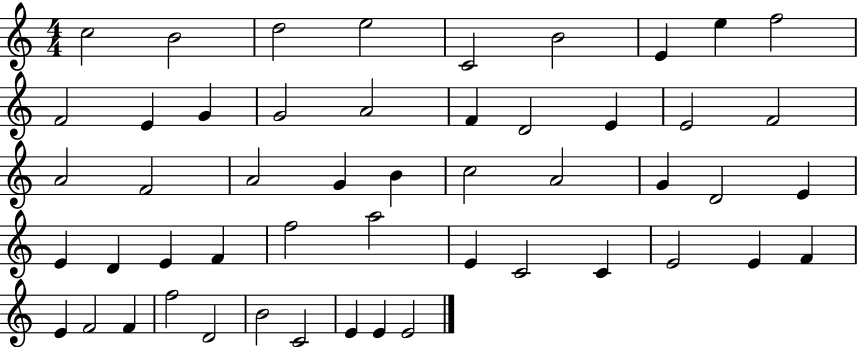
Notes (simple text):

C5/h B4/h D5/h E5/h C4/h B4/h E4/q E5/q F5/h F4/h E4/q G4/q G4/h A4/h F4/q D4/h E4/q E4/h F4/h A4/h F4/h A4/h G4/q B4/q C5/h A4/h G4/q D4/h E4/q E4/q D4/q E4/q F4/q F5/h A5/h E4/q C4/h C4/q E4/h E4/q F4/q E4/q F4/h F4/q F5/h D4/h B4/h C4/h E4/q E4/q E4/h